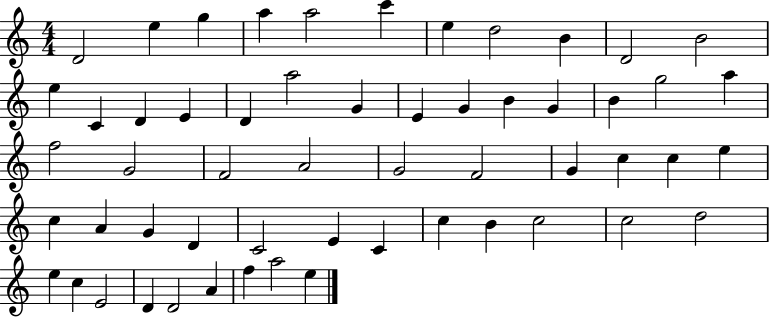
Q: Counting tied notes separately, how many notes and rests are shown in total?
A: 56